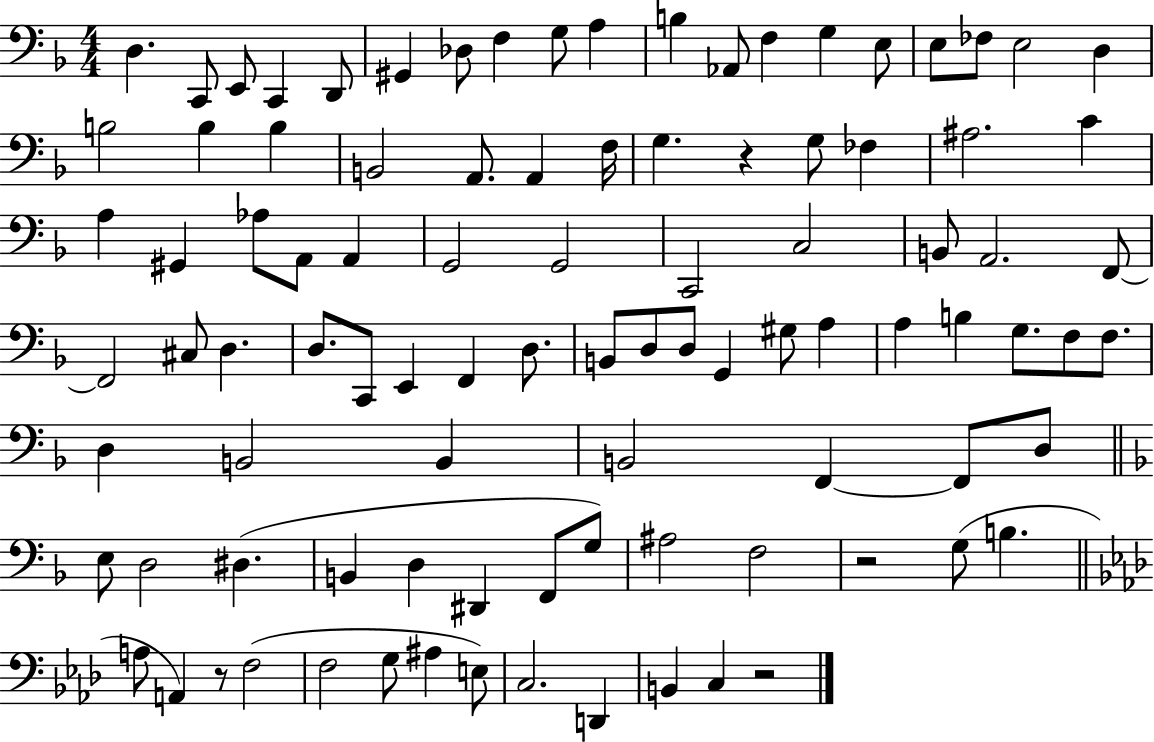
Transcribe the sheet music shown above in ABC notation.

X:1
T:
M:4/4
L:1/8
K:F clef=bass
D,3 C,, E,, C,,2 D,, | ^G,,2 _D, F,2 =G, A,2 | =B,2 _A,, F,2 G,2 E, | E, _F, E,4 D,2 |
=B,4 =B,2 =B,2 | =B,,4 A,,3/2 A,,2 F,/2 | G,3 z2 G, _F,2 | ^A,6 C2 |
A,2 ^G,,2 _A, =A,, =A,,2 | G,,4 G,,4 | C,,4 C,4 | =B,, A,,6 F,,- |
F,,4 ^C, D,3 | D,3/2 C,, E,,2 F,,2 D,3/2 | =B,, D, D, G,,2 ^G, A,2 | A,2 =B,2 G,3/2 F, F,3/2 |
D,2 =B,,4 =B,,2 | =B,,4 F,,2- F,, D, ||
K:Dm clef=bass
E, D,4 (^D,3 | =B,,2 D,2 ^D,,2 F,, G,) | ^A,4 F,4 | z4 (G, =B,3 ||
K:Ab clef=bass
=A, =A,,2) z (F,4 | F,4 G, ^A,2 =E,) | C,6 =D,,2 | =B,,2 C,2 z4 |]